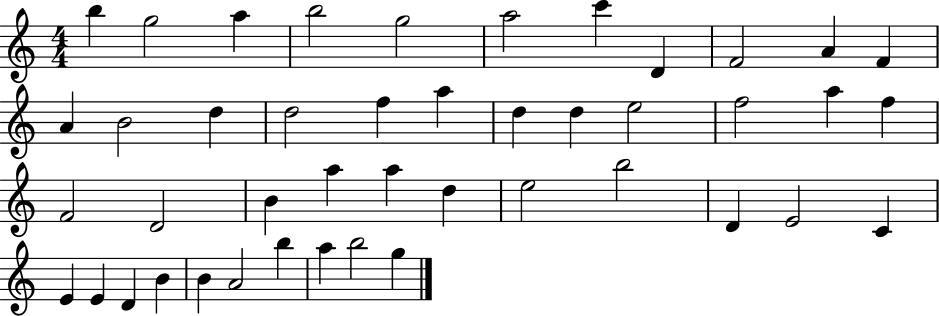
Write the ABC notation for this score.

X:1
T:
M:4/4
L:1/8
K:C
b2 g4 a2 | b4 g4 | a4 c'2 D2 | F4 A2 F2 |
A2 B4 d2 | d4 f2 a2 | d2 d2 e4 | f4 a2 f2 |
F4 D4 | B2 a2 a2 d2 | e4 b4 | D2 E4 C2 |
E2 E2 D2 B2 | B2 A4 b2 | a2 b4 g2 |]